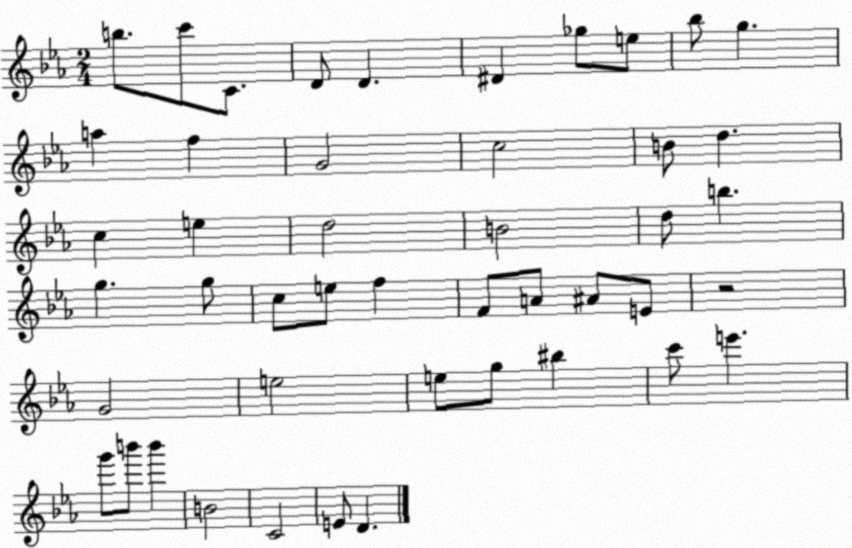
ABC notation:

X:1
T:
M:2/4
L:1/8
K:Eb
=b3/2 c' C3/2 | D D3 | ^D2 _g =e | b g3 |
=a2 f2 | G4 | c4 | =B d3 |
c2 =e2 | d4 | =B4 | d =b3 |
g3 g | c =e f2 | F =A ^A =E | z4 |
G4 | =e4 | =e g ^b2 | c' =e'3 |
g' =b' =b'2 | =B4 | C4 | =E D3 |]